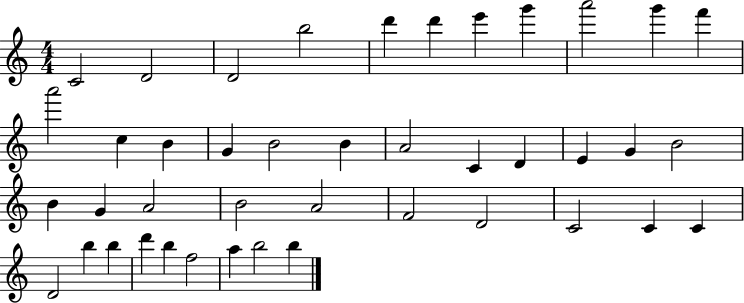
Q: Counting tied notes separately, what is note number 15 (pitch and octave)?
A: G4